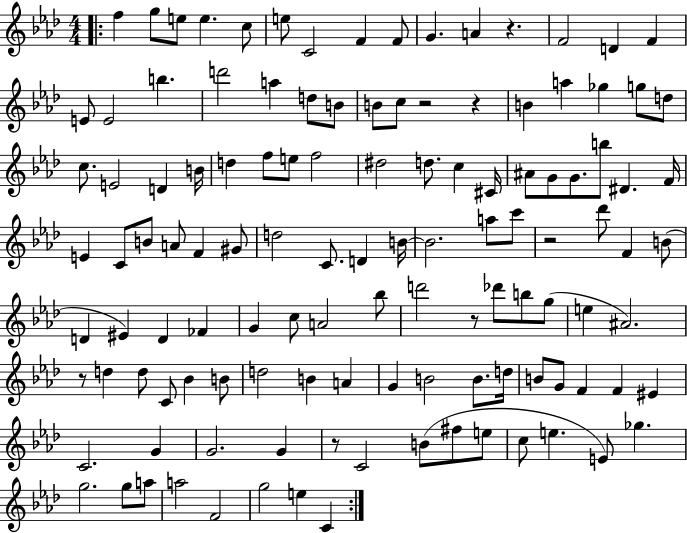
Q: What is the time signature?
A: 4/4